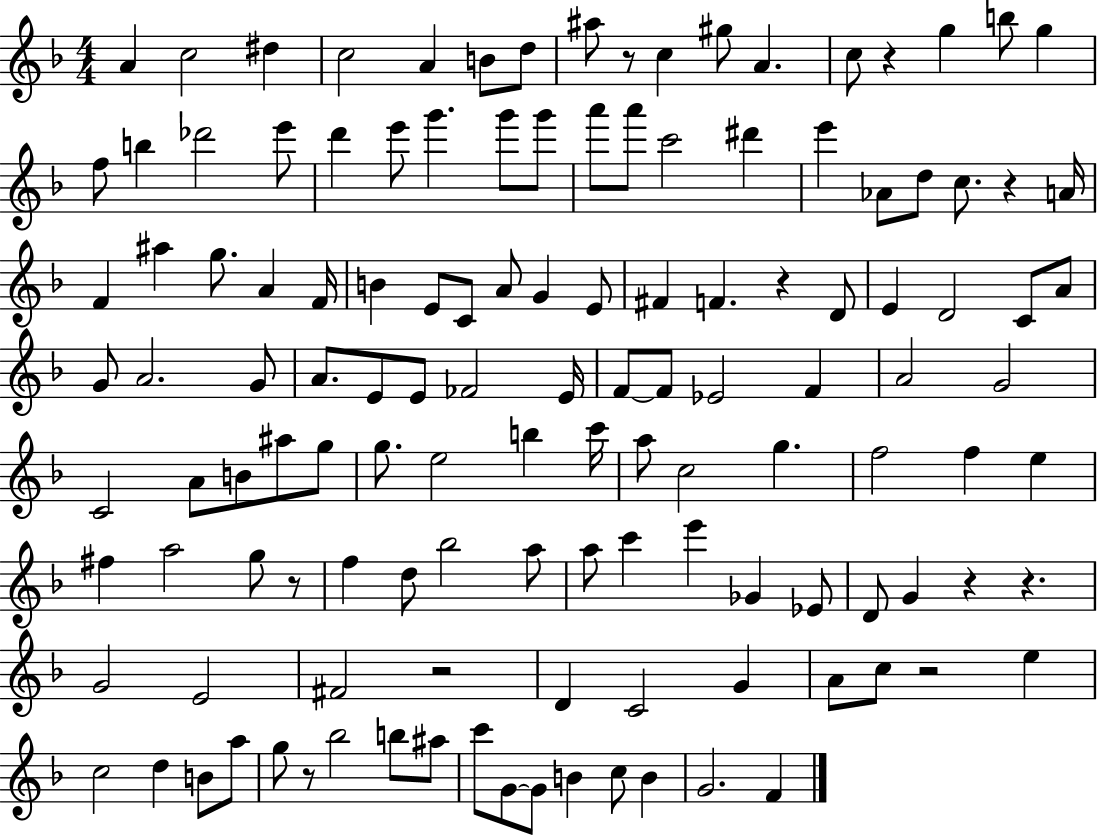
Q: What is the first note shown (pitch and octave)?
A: A4